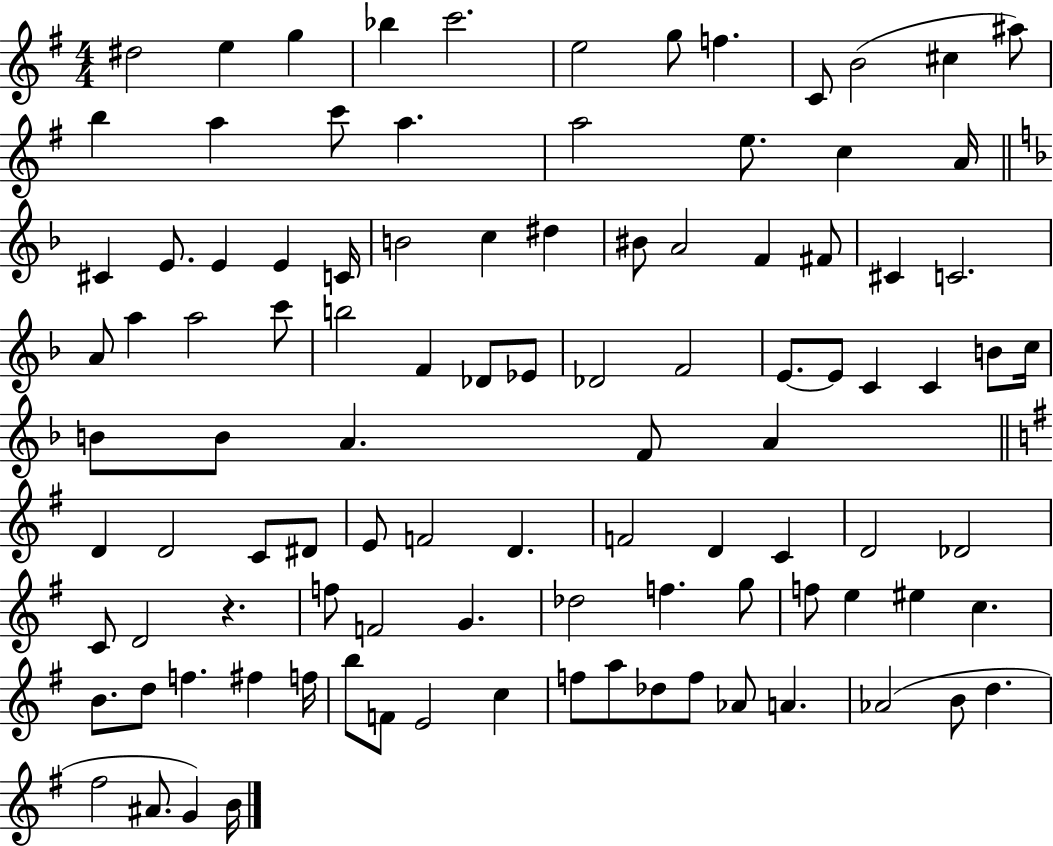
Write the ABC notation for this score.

X:1
T:
M:4/4
L:1/8
K:G
^d4 e2 g2 | _b2 c'6 | e4 g =f3 | C (B4 ^c2 ^a) |
b2 a2 c' a3 | a4 e3/2 c2 A/2 ||
K:F
^C2 E3/2 E2 E2 =C/2 | =B4 c2 ^d2 | ^B A4 F2 ^F | ^C2 =C6 |
A a2 a4 c' | =b4 F2 _D _E | _D4 F4 | E3/2- E C2 C2 =B c/2 |
=B =B A3 F A2 ||
K:G
D2 D4 C ^D | E =F4 D3 | =F4 D2 C2 | D4 _D4 |
C D4 z3 | =f =F4 G3 | _d4 =f3 g | =f e2 ^e2 c3 |
B3/2 d =f3 ^f2 =f/2 | b =F E4 c2 | =f a _d =f _A =A3 | (_A4 B d3 |
f4 ^A3/2 G2) B/2 |]